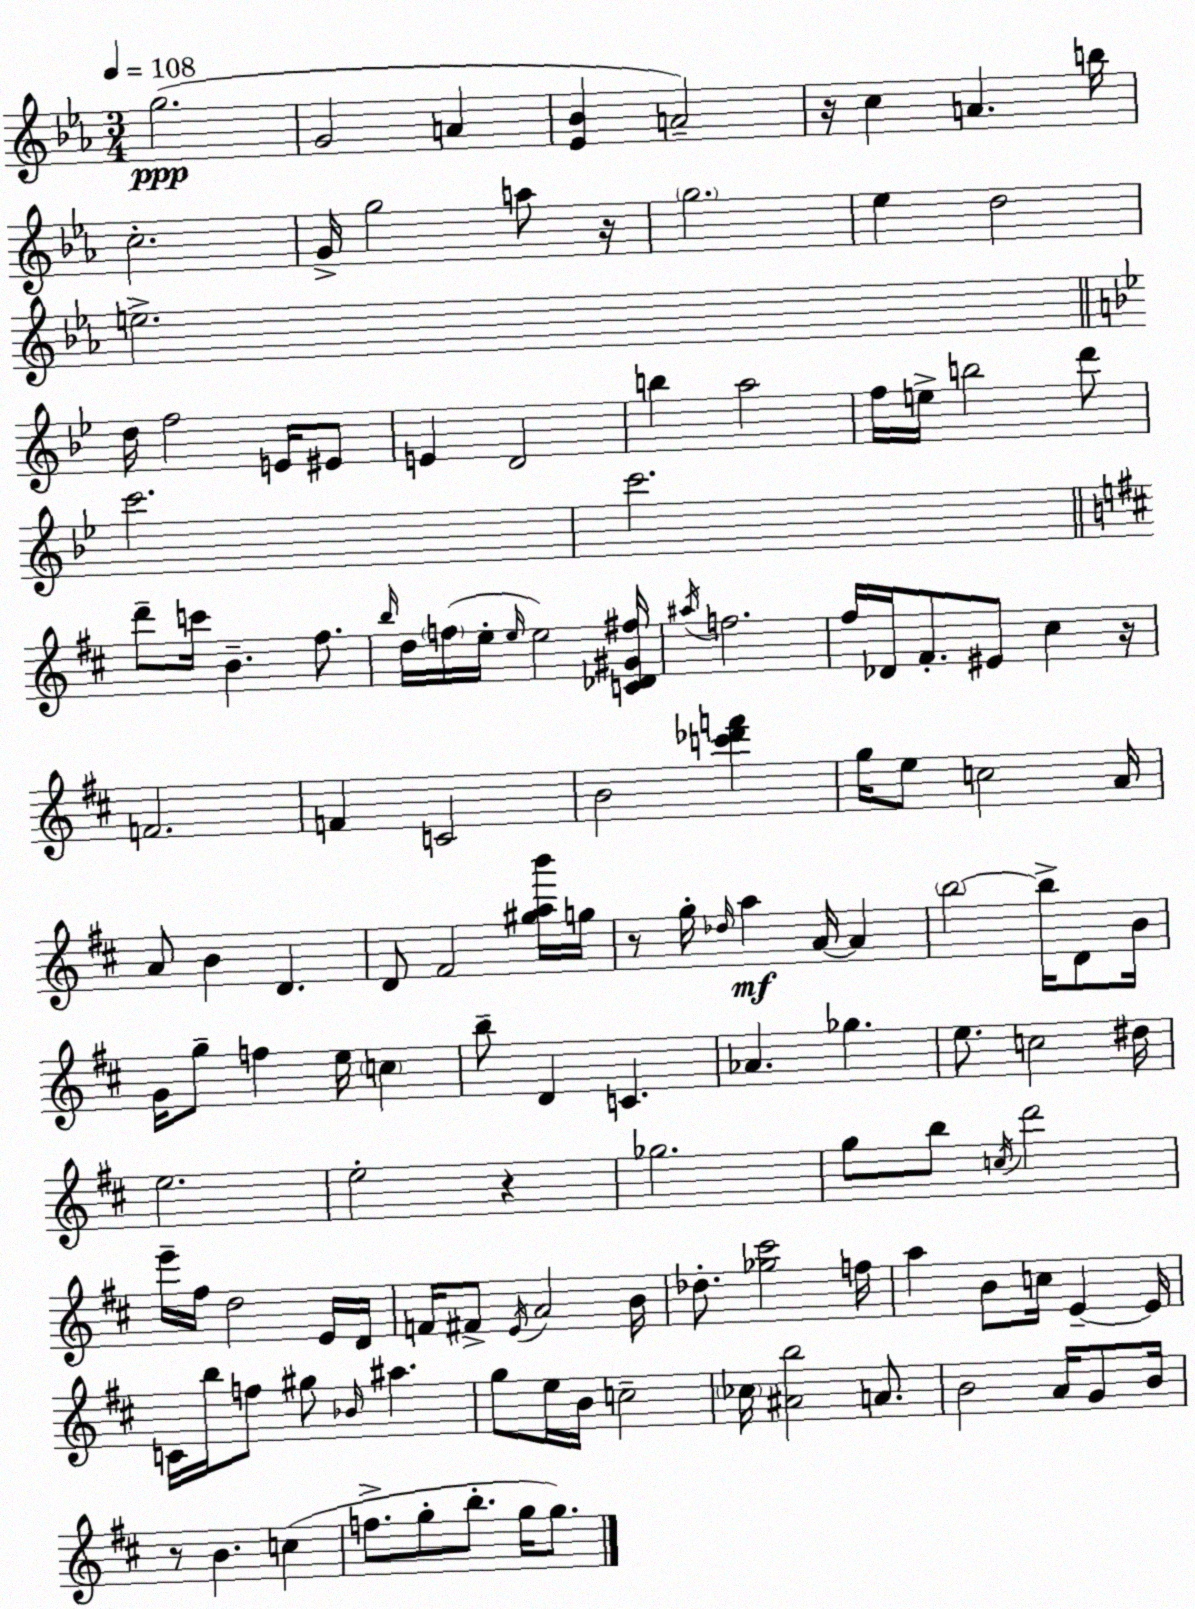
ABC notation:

X:1
T:
M:3/4
L:1/8
Q:1/4=108
K:Eb
(!ppp!g6 | G4 =A2 | [EB]2 !tenuto!=A4) | z/2 c2 =A3 =b/2 |
.c6 | !accent!G/2 g4 =a z/2 | g6 | e2 d4 |
!accent!=e6 ||
K:Gm
d/2 f4 =E/2 ^E | =E2 D4 | =b2 a4 | f/2 !accent!=e/2 =b4 d' |
c'6 | c'6 ||
K:Bm
!tenuto!d' =c'/2 !tenuto!B3 f3/2 | {b/2} d/2 (=f/2 .e/2 {e/2} e4) [=C_D^G^f]/2 | {/^a/2} =f6 | f/2 _D/2 .F3/2 ^E c2 z/2 |
=F6 | =F2 =C4 | B4 [=c'_d'=f']2 | g/2 e =c4 A/2 |
A B2 D3 | D F4 [^gab']/2 =g/2 | z .g/2 {_d/2} !mf!a2 A/2- A2 | b4- !accent!b/2 D B/2 |
G/2 !tenuto!g =f2 e/2 =c2 | !tenuto!b D2 =C3 | _A3 _g3 | e3/2 =c4 ^d/2 |
e6 | .e4 z2 | _g6 | g b {/=c/2} d'4 |
!tenuto!e'/2 f/2 d4 E/2 D/2 | =F/2 !accent!^F {/E/2} A4 B/2 | ._d3/2 [_gc']4 =f/2 | a2 B =c/2 !tenuto!E2- E/2 |
=C/2 b/2 =f ^g {_B/2} ^a3 | g e/2 B/2 !tenuto!=c4 | _c/2 [^Ab]4 =A3/2 | B4 A/2 G B/2 |
z B3 (=c2 | !accent!=f3/2 .g .b3/2 g/2 g3/2) |]